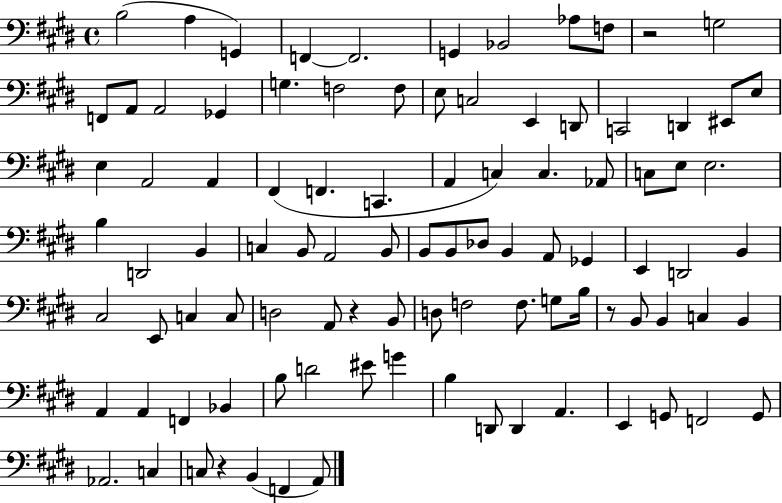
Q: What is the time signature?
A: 4/4